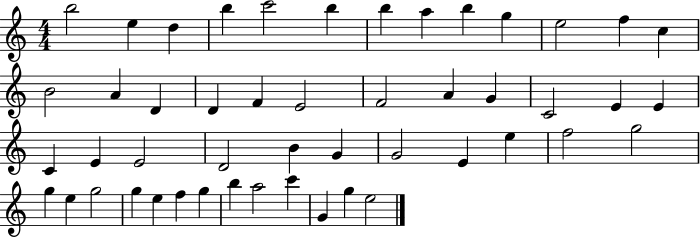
B5/h E5/q D5/q B5/q C6/h B5/q B5/q A5/q B5/q G5/q E5/h F5/q C5/q B4/h A4/q D4/q D4/q F4/q E4/h F4/h A4/q G4/q C4/h E4/q E4/q C4/q E4/q E4/h D4/h B4/q G4/q G4/h E4/q E5/q F5/h G5/h G5/q E5/q G5/h G5/q E5/q F5/q G5/q B5/q A5/h C6/q G4/q G5/q E5/h